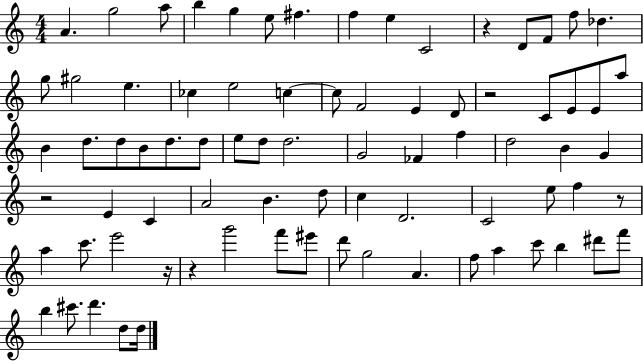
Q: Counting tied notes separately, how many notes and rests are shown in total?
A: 79